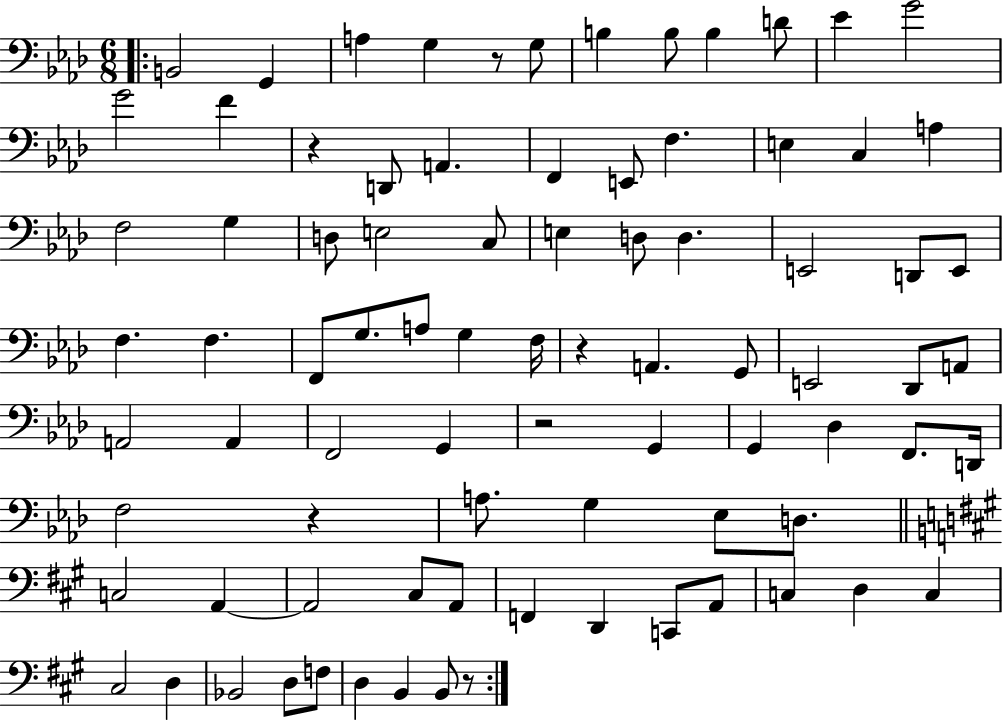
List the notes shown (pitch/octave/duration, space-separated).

B2/h G2/q A3/q G3/q R/e G3/e B3/q B3/e B3/q D4/e Eb4/q G4/h G4/h F4/q R/q D2/e A2/q. F2/q E2/e F3/q. E3/q C3/q A3/q F3/h G3/q D3/e E3/h C3/e E3/q D3/e D3/q. E2/h D2/e E2/e F3/q. F3/q. F2/e G3/e. A3/e G3/q F3/s R/q A2/q. G2/e E2/h Db2/e A2/e A2/h A2/q F2/h G2/q R/h G2/q G2/q Db3/q F2/e. D2/s F3/h R/q A3/e. G3/q Eb3/e D3/e. C3/h A2/q A2/h C#3/e A2/e F2/q D2/q C2/e A2/e C3/q D3/q C3/q C#3/h D3/q Bb2/h D3/e F3/e D3/q B2/q B2/e R/e